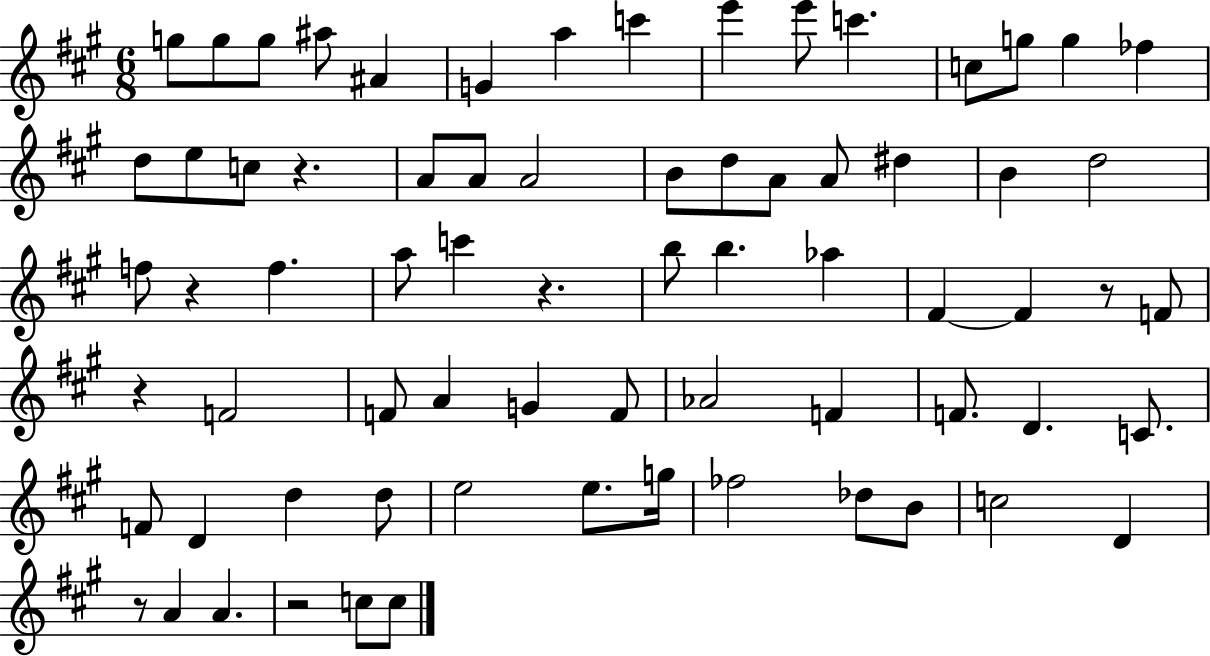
G5/e G5/e G5/e A#5/e A#4/q G4/q A5/q C6/q E6/q E6/e C6/q. C5/e G5/e G5/q Fb5/q D5/e E5/e C5/e R/q. A4/e A4/e A4/h B4/e D5/e A4/e A4/e D#5/q B4/q D5/h F5/e R/q F5/q. A5/e C6/q R/q. B5/e B5/q. Ab5/q F#4/q F#4/q R/e F4/e R/q F4/h F4/e A4/q G4/q F4/e Ab4/h F4/q F4/e. D4/q. C4/e. F4/e D4/q D5/q D5/e E5/h E5/e. G5/s Fb5/h Db5/e B4/e C5/h D4/q R/e A4/q A4/q. R/h C5/e C5/e